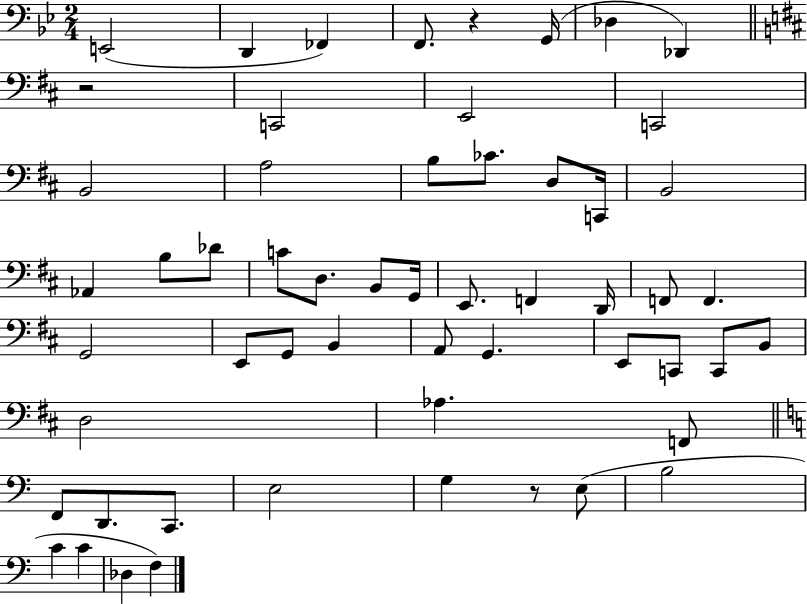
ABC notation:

X:1
T:
M:2/4
L:1/8
K:Bb clef=bass
(=E,,4 | D,,2 _F,,2) | F,,3/2 z2 (G,,/2 | _D,2 _D,,2) ||
K:Bm clef=bass
z4 | =C,,4 | E,,4 | =C,,4 |
B,,4 | A,4 | B, _C3/2 D, =C,,/2 | B,,4 |
_A,,2 B, _D | =C D,3/2 B,, G,,/2 | E,,3/2 =F,,2 D,,/2 | =F,, =F,,3 |
G,,4 | E,, G,, B,,2 | A,, G,,3 | E,, =C,, =C,, B,, |
D,4 | _A,3 =F,, ||
K:Am clef=bass
F,, D,,3/2 C,,3/2 | E,4 | G,2 z (E, | B,4 |
C2 C2 | _D,2 F,2) |]